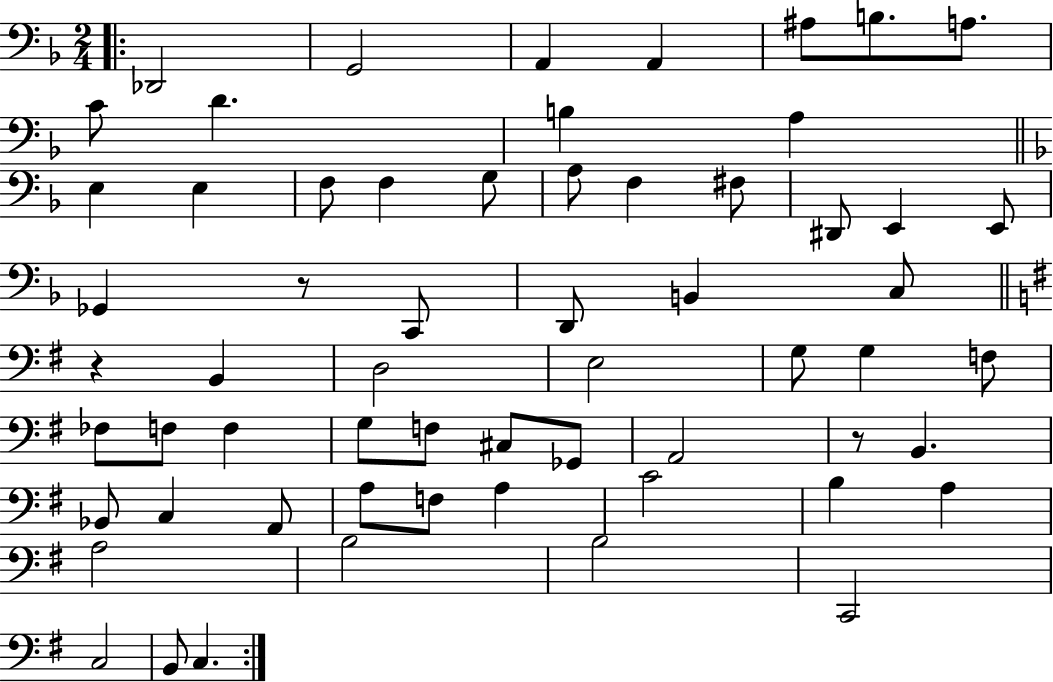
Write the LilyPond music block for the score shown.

{
  \clef bass
  \numericTimeSignature
  \time 2/4
  \key f \major
  \repeat volta 2 { \bar ".|:" des,2 | g,2 | a,4 a,4 | ais8 b8. a8. | \break c'8 d'4. | b4 a4 | \bar "||" \break \key f \major e4 e4 | f8 f4 g8 | a8 f4 fis8 | dis,8 e,4 e,8 | \break ges,4 r8 c,8 | d,8 b,4 c8 | \bar "||" \break \key e \minor r4 b,4 | d2 | e2 | g8 g4 f8 | \break fes8 f8 f4 | g8 f8 cis8 ges,8 | a,2 | r8 b,4. | \break bes,8 c4 a,8 | a8 f8 a4 | c'2 | b4 a4 | \break a2 | b2 | b2 | c,2 | \break c2 | b,8 c4. | }
}